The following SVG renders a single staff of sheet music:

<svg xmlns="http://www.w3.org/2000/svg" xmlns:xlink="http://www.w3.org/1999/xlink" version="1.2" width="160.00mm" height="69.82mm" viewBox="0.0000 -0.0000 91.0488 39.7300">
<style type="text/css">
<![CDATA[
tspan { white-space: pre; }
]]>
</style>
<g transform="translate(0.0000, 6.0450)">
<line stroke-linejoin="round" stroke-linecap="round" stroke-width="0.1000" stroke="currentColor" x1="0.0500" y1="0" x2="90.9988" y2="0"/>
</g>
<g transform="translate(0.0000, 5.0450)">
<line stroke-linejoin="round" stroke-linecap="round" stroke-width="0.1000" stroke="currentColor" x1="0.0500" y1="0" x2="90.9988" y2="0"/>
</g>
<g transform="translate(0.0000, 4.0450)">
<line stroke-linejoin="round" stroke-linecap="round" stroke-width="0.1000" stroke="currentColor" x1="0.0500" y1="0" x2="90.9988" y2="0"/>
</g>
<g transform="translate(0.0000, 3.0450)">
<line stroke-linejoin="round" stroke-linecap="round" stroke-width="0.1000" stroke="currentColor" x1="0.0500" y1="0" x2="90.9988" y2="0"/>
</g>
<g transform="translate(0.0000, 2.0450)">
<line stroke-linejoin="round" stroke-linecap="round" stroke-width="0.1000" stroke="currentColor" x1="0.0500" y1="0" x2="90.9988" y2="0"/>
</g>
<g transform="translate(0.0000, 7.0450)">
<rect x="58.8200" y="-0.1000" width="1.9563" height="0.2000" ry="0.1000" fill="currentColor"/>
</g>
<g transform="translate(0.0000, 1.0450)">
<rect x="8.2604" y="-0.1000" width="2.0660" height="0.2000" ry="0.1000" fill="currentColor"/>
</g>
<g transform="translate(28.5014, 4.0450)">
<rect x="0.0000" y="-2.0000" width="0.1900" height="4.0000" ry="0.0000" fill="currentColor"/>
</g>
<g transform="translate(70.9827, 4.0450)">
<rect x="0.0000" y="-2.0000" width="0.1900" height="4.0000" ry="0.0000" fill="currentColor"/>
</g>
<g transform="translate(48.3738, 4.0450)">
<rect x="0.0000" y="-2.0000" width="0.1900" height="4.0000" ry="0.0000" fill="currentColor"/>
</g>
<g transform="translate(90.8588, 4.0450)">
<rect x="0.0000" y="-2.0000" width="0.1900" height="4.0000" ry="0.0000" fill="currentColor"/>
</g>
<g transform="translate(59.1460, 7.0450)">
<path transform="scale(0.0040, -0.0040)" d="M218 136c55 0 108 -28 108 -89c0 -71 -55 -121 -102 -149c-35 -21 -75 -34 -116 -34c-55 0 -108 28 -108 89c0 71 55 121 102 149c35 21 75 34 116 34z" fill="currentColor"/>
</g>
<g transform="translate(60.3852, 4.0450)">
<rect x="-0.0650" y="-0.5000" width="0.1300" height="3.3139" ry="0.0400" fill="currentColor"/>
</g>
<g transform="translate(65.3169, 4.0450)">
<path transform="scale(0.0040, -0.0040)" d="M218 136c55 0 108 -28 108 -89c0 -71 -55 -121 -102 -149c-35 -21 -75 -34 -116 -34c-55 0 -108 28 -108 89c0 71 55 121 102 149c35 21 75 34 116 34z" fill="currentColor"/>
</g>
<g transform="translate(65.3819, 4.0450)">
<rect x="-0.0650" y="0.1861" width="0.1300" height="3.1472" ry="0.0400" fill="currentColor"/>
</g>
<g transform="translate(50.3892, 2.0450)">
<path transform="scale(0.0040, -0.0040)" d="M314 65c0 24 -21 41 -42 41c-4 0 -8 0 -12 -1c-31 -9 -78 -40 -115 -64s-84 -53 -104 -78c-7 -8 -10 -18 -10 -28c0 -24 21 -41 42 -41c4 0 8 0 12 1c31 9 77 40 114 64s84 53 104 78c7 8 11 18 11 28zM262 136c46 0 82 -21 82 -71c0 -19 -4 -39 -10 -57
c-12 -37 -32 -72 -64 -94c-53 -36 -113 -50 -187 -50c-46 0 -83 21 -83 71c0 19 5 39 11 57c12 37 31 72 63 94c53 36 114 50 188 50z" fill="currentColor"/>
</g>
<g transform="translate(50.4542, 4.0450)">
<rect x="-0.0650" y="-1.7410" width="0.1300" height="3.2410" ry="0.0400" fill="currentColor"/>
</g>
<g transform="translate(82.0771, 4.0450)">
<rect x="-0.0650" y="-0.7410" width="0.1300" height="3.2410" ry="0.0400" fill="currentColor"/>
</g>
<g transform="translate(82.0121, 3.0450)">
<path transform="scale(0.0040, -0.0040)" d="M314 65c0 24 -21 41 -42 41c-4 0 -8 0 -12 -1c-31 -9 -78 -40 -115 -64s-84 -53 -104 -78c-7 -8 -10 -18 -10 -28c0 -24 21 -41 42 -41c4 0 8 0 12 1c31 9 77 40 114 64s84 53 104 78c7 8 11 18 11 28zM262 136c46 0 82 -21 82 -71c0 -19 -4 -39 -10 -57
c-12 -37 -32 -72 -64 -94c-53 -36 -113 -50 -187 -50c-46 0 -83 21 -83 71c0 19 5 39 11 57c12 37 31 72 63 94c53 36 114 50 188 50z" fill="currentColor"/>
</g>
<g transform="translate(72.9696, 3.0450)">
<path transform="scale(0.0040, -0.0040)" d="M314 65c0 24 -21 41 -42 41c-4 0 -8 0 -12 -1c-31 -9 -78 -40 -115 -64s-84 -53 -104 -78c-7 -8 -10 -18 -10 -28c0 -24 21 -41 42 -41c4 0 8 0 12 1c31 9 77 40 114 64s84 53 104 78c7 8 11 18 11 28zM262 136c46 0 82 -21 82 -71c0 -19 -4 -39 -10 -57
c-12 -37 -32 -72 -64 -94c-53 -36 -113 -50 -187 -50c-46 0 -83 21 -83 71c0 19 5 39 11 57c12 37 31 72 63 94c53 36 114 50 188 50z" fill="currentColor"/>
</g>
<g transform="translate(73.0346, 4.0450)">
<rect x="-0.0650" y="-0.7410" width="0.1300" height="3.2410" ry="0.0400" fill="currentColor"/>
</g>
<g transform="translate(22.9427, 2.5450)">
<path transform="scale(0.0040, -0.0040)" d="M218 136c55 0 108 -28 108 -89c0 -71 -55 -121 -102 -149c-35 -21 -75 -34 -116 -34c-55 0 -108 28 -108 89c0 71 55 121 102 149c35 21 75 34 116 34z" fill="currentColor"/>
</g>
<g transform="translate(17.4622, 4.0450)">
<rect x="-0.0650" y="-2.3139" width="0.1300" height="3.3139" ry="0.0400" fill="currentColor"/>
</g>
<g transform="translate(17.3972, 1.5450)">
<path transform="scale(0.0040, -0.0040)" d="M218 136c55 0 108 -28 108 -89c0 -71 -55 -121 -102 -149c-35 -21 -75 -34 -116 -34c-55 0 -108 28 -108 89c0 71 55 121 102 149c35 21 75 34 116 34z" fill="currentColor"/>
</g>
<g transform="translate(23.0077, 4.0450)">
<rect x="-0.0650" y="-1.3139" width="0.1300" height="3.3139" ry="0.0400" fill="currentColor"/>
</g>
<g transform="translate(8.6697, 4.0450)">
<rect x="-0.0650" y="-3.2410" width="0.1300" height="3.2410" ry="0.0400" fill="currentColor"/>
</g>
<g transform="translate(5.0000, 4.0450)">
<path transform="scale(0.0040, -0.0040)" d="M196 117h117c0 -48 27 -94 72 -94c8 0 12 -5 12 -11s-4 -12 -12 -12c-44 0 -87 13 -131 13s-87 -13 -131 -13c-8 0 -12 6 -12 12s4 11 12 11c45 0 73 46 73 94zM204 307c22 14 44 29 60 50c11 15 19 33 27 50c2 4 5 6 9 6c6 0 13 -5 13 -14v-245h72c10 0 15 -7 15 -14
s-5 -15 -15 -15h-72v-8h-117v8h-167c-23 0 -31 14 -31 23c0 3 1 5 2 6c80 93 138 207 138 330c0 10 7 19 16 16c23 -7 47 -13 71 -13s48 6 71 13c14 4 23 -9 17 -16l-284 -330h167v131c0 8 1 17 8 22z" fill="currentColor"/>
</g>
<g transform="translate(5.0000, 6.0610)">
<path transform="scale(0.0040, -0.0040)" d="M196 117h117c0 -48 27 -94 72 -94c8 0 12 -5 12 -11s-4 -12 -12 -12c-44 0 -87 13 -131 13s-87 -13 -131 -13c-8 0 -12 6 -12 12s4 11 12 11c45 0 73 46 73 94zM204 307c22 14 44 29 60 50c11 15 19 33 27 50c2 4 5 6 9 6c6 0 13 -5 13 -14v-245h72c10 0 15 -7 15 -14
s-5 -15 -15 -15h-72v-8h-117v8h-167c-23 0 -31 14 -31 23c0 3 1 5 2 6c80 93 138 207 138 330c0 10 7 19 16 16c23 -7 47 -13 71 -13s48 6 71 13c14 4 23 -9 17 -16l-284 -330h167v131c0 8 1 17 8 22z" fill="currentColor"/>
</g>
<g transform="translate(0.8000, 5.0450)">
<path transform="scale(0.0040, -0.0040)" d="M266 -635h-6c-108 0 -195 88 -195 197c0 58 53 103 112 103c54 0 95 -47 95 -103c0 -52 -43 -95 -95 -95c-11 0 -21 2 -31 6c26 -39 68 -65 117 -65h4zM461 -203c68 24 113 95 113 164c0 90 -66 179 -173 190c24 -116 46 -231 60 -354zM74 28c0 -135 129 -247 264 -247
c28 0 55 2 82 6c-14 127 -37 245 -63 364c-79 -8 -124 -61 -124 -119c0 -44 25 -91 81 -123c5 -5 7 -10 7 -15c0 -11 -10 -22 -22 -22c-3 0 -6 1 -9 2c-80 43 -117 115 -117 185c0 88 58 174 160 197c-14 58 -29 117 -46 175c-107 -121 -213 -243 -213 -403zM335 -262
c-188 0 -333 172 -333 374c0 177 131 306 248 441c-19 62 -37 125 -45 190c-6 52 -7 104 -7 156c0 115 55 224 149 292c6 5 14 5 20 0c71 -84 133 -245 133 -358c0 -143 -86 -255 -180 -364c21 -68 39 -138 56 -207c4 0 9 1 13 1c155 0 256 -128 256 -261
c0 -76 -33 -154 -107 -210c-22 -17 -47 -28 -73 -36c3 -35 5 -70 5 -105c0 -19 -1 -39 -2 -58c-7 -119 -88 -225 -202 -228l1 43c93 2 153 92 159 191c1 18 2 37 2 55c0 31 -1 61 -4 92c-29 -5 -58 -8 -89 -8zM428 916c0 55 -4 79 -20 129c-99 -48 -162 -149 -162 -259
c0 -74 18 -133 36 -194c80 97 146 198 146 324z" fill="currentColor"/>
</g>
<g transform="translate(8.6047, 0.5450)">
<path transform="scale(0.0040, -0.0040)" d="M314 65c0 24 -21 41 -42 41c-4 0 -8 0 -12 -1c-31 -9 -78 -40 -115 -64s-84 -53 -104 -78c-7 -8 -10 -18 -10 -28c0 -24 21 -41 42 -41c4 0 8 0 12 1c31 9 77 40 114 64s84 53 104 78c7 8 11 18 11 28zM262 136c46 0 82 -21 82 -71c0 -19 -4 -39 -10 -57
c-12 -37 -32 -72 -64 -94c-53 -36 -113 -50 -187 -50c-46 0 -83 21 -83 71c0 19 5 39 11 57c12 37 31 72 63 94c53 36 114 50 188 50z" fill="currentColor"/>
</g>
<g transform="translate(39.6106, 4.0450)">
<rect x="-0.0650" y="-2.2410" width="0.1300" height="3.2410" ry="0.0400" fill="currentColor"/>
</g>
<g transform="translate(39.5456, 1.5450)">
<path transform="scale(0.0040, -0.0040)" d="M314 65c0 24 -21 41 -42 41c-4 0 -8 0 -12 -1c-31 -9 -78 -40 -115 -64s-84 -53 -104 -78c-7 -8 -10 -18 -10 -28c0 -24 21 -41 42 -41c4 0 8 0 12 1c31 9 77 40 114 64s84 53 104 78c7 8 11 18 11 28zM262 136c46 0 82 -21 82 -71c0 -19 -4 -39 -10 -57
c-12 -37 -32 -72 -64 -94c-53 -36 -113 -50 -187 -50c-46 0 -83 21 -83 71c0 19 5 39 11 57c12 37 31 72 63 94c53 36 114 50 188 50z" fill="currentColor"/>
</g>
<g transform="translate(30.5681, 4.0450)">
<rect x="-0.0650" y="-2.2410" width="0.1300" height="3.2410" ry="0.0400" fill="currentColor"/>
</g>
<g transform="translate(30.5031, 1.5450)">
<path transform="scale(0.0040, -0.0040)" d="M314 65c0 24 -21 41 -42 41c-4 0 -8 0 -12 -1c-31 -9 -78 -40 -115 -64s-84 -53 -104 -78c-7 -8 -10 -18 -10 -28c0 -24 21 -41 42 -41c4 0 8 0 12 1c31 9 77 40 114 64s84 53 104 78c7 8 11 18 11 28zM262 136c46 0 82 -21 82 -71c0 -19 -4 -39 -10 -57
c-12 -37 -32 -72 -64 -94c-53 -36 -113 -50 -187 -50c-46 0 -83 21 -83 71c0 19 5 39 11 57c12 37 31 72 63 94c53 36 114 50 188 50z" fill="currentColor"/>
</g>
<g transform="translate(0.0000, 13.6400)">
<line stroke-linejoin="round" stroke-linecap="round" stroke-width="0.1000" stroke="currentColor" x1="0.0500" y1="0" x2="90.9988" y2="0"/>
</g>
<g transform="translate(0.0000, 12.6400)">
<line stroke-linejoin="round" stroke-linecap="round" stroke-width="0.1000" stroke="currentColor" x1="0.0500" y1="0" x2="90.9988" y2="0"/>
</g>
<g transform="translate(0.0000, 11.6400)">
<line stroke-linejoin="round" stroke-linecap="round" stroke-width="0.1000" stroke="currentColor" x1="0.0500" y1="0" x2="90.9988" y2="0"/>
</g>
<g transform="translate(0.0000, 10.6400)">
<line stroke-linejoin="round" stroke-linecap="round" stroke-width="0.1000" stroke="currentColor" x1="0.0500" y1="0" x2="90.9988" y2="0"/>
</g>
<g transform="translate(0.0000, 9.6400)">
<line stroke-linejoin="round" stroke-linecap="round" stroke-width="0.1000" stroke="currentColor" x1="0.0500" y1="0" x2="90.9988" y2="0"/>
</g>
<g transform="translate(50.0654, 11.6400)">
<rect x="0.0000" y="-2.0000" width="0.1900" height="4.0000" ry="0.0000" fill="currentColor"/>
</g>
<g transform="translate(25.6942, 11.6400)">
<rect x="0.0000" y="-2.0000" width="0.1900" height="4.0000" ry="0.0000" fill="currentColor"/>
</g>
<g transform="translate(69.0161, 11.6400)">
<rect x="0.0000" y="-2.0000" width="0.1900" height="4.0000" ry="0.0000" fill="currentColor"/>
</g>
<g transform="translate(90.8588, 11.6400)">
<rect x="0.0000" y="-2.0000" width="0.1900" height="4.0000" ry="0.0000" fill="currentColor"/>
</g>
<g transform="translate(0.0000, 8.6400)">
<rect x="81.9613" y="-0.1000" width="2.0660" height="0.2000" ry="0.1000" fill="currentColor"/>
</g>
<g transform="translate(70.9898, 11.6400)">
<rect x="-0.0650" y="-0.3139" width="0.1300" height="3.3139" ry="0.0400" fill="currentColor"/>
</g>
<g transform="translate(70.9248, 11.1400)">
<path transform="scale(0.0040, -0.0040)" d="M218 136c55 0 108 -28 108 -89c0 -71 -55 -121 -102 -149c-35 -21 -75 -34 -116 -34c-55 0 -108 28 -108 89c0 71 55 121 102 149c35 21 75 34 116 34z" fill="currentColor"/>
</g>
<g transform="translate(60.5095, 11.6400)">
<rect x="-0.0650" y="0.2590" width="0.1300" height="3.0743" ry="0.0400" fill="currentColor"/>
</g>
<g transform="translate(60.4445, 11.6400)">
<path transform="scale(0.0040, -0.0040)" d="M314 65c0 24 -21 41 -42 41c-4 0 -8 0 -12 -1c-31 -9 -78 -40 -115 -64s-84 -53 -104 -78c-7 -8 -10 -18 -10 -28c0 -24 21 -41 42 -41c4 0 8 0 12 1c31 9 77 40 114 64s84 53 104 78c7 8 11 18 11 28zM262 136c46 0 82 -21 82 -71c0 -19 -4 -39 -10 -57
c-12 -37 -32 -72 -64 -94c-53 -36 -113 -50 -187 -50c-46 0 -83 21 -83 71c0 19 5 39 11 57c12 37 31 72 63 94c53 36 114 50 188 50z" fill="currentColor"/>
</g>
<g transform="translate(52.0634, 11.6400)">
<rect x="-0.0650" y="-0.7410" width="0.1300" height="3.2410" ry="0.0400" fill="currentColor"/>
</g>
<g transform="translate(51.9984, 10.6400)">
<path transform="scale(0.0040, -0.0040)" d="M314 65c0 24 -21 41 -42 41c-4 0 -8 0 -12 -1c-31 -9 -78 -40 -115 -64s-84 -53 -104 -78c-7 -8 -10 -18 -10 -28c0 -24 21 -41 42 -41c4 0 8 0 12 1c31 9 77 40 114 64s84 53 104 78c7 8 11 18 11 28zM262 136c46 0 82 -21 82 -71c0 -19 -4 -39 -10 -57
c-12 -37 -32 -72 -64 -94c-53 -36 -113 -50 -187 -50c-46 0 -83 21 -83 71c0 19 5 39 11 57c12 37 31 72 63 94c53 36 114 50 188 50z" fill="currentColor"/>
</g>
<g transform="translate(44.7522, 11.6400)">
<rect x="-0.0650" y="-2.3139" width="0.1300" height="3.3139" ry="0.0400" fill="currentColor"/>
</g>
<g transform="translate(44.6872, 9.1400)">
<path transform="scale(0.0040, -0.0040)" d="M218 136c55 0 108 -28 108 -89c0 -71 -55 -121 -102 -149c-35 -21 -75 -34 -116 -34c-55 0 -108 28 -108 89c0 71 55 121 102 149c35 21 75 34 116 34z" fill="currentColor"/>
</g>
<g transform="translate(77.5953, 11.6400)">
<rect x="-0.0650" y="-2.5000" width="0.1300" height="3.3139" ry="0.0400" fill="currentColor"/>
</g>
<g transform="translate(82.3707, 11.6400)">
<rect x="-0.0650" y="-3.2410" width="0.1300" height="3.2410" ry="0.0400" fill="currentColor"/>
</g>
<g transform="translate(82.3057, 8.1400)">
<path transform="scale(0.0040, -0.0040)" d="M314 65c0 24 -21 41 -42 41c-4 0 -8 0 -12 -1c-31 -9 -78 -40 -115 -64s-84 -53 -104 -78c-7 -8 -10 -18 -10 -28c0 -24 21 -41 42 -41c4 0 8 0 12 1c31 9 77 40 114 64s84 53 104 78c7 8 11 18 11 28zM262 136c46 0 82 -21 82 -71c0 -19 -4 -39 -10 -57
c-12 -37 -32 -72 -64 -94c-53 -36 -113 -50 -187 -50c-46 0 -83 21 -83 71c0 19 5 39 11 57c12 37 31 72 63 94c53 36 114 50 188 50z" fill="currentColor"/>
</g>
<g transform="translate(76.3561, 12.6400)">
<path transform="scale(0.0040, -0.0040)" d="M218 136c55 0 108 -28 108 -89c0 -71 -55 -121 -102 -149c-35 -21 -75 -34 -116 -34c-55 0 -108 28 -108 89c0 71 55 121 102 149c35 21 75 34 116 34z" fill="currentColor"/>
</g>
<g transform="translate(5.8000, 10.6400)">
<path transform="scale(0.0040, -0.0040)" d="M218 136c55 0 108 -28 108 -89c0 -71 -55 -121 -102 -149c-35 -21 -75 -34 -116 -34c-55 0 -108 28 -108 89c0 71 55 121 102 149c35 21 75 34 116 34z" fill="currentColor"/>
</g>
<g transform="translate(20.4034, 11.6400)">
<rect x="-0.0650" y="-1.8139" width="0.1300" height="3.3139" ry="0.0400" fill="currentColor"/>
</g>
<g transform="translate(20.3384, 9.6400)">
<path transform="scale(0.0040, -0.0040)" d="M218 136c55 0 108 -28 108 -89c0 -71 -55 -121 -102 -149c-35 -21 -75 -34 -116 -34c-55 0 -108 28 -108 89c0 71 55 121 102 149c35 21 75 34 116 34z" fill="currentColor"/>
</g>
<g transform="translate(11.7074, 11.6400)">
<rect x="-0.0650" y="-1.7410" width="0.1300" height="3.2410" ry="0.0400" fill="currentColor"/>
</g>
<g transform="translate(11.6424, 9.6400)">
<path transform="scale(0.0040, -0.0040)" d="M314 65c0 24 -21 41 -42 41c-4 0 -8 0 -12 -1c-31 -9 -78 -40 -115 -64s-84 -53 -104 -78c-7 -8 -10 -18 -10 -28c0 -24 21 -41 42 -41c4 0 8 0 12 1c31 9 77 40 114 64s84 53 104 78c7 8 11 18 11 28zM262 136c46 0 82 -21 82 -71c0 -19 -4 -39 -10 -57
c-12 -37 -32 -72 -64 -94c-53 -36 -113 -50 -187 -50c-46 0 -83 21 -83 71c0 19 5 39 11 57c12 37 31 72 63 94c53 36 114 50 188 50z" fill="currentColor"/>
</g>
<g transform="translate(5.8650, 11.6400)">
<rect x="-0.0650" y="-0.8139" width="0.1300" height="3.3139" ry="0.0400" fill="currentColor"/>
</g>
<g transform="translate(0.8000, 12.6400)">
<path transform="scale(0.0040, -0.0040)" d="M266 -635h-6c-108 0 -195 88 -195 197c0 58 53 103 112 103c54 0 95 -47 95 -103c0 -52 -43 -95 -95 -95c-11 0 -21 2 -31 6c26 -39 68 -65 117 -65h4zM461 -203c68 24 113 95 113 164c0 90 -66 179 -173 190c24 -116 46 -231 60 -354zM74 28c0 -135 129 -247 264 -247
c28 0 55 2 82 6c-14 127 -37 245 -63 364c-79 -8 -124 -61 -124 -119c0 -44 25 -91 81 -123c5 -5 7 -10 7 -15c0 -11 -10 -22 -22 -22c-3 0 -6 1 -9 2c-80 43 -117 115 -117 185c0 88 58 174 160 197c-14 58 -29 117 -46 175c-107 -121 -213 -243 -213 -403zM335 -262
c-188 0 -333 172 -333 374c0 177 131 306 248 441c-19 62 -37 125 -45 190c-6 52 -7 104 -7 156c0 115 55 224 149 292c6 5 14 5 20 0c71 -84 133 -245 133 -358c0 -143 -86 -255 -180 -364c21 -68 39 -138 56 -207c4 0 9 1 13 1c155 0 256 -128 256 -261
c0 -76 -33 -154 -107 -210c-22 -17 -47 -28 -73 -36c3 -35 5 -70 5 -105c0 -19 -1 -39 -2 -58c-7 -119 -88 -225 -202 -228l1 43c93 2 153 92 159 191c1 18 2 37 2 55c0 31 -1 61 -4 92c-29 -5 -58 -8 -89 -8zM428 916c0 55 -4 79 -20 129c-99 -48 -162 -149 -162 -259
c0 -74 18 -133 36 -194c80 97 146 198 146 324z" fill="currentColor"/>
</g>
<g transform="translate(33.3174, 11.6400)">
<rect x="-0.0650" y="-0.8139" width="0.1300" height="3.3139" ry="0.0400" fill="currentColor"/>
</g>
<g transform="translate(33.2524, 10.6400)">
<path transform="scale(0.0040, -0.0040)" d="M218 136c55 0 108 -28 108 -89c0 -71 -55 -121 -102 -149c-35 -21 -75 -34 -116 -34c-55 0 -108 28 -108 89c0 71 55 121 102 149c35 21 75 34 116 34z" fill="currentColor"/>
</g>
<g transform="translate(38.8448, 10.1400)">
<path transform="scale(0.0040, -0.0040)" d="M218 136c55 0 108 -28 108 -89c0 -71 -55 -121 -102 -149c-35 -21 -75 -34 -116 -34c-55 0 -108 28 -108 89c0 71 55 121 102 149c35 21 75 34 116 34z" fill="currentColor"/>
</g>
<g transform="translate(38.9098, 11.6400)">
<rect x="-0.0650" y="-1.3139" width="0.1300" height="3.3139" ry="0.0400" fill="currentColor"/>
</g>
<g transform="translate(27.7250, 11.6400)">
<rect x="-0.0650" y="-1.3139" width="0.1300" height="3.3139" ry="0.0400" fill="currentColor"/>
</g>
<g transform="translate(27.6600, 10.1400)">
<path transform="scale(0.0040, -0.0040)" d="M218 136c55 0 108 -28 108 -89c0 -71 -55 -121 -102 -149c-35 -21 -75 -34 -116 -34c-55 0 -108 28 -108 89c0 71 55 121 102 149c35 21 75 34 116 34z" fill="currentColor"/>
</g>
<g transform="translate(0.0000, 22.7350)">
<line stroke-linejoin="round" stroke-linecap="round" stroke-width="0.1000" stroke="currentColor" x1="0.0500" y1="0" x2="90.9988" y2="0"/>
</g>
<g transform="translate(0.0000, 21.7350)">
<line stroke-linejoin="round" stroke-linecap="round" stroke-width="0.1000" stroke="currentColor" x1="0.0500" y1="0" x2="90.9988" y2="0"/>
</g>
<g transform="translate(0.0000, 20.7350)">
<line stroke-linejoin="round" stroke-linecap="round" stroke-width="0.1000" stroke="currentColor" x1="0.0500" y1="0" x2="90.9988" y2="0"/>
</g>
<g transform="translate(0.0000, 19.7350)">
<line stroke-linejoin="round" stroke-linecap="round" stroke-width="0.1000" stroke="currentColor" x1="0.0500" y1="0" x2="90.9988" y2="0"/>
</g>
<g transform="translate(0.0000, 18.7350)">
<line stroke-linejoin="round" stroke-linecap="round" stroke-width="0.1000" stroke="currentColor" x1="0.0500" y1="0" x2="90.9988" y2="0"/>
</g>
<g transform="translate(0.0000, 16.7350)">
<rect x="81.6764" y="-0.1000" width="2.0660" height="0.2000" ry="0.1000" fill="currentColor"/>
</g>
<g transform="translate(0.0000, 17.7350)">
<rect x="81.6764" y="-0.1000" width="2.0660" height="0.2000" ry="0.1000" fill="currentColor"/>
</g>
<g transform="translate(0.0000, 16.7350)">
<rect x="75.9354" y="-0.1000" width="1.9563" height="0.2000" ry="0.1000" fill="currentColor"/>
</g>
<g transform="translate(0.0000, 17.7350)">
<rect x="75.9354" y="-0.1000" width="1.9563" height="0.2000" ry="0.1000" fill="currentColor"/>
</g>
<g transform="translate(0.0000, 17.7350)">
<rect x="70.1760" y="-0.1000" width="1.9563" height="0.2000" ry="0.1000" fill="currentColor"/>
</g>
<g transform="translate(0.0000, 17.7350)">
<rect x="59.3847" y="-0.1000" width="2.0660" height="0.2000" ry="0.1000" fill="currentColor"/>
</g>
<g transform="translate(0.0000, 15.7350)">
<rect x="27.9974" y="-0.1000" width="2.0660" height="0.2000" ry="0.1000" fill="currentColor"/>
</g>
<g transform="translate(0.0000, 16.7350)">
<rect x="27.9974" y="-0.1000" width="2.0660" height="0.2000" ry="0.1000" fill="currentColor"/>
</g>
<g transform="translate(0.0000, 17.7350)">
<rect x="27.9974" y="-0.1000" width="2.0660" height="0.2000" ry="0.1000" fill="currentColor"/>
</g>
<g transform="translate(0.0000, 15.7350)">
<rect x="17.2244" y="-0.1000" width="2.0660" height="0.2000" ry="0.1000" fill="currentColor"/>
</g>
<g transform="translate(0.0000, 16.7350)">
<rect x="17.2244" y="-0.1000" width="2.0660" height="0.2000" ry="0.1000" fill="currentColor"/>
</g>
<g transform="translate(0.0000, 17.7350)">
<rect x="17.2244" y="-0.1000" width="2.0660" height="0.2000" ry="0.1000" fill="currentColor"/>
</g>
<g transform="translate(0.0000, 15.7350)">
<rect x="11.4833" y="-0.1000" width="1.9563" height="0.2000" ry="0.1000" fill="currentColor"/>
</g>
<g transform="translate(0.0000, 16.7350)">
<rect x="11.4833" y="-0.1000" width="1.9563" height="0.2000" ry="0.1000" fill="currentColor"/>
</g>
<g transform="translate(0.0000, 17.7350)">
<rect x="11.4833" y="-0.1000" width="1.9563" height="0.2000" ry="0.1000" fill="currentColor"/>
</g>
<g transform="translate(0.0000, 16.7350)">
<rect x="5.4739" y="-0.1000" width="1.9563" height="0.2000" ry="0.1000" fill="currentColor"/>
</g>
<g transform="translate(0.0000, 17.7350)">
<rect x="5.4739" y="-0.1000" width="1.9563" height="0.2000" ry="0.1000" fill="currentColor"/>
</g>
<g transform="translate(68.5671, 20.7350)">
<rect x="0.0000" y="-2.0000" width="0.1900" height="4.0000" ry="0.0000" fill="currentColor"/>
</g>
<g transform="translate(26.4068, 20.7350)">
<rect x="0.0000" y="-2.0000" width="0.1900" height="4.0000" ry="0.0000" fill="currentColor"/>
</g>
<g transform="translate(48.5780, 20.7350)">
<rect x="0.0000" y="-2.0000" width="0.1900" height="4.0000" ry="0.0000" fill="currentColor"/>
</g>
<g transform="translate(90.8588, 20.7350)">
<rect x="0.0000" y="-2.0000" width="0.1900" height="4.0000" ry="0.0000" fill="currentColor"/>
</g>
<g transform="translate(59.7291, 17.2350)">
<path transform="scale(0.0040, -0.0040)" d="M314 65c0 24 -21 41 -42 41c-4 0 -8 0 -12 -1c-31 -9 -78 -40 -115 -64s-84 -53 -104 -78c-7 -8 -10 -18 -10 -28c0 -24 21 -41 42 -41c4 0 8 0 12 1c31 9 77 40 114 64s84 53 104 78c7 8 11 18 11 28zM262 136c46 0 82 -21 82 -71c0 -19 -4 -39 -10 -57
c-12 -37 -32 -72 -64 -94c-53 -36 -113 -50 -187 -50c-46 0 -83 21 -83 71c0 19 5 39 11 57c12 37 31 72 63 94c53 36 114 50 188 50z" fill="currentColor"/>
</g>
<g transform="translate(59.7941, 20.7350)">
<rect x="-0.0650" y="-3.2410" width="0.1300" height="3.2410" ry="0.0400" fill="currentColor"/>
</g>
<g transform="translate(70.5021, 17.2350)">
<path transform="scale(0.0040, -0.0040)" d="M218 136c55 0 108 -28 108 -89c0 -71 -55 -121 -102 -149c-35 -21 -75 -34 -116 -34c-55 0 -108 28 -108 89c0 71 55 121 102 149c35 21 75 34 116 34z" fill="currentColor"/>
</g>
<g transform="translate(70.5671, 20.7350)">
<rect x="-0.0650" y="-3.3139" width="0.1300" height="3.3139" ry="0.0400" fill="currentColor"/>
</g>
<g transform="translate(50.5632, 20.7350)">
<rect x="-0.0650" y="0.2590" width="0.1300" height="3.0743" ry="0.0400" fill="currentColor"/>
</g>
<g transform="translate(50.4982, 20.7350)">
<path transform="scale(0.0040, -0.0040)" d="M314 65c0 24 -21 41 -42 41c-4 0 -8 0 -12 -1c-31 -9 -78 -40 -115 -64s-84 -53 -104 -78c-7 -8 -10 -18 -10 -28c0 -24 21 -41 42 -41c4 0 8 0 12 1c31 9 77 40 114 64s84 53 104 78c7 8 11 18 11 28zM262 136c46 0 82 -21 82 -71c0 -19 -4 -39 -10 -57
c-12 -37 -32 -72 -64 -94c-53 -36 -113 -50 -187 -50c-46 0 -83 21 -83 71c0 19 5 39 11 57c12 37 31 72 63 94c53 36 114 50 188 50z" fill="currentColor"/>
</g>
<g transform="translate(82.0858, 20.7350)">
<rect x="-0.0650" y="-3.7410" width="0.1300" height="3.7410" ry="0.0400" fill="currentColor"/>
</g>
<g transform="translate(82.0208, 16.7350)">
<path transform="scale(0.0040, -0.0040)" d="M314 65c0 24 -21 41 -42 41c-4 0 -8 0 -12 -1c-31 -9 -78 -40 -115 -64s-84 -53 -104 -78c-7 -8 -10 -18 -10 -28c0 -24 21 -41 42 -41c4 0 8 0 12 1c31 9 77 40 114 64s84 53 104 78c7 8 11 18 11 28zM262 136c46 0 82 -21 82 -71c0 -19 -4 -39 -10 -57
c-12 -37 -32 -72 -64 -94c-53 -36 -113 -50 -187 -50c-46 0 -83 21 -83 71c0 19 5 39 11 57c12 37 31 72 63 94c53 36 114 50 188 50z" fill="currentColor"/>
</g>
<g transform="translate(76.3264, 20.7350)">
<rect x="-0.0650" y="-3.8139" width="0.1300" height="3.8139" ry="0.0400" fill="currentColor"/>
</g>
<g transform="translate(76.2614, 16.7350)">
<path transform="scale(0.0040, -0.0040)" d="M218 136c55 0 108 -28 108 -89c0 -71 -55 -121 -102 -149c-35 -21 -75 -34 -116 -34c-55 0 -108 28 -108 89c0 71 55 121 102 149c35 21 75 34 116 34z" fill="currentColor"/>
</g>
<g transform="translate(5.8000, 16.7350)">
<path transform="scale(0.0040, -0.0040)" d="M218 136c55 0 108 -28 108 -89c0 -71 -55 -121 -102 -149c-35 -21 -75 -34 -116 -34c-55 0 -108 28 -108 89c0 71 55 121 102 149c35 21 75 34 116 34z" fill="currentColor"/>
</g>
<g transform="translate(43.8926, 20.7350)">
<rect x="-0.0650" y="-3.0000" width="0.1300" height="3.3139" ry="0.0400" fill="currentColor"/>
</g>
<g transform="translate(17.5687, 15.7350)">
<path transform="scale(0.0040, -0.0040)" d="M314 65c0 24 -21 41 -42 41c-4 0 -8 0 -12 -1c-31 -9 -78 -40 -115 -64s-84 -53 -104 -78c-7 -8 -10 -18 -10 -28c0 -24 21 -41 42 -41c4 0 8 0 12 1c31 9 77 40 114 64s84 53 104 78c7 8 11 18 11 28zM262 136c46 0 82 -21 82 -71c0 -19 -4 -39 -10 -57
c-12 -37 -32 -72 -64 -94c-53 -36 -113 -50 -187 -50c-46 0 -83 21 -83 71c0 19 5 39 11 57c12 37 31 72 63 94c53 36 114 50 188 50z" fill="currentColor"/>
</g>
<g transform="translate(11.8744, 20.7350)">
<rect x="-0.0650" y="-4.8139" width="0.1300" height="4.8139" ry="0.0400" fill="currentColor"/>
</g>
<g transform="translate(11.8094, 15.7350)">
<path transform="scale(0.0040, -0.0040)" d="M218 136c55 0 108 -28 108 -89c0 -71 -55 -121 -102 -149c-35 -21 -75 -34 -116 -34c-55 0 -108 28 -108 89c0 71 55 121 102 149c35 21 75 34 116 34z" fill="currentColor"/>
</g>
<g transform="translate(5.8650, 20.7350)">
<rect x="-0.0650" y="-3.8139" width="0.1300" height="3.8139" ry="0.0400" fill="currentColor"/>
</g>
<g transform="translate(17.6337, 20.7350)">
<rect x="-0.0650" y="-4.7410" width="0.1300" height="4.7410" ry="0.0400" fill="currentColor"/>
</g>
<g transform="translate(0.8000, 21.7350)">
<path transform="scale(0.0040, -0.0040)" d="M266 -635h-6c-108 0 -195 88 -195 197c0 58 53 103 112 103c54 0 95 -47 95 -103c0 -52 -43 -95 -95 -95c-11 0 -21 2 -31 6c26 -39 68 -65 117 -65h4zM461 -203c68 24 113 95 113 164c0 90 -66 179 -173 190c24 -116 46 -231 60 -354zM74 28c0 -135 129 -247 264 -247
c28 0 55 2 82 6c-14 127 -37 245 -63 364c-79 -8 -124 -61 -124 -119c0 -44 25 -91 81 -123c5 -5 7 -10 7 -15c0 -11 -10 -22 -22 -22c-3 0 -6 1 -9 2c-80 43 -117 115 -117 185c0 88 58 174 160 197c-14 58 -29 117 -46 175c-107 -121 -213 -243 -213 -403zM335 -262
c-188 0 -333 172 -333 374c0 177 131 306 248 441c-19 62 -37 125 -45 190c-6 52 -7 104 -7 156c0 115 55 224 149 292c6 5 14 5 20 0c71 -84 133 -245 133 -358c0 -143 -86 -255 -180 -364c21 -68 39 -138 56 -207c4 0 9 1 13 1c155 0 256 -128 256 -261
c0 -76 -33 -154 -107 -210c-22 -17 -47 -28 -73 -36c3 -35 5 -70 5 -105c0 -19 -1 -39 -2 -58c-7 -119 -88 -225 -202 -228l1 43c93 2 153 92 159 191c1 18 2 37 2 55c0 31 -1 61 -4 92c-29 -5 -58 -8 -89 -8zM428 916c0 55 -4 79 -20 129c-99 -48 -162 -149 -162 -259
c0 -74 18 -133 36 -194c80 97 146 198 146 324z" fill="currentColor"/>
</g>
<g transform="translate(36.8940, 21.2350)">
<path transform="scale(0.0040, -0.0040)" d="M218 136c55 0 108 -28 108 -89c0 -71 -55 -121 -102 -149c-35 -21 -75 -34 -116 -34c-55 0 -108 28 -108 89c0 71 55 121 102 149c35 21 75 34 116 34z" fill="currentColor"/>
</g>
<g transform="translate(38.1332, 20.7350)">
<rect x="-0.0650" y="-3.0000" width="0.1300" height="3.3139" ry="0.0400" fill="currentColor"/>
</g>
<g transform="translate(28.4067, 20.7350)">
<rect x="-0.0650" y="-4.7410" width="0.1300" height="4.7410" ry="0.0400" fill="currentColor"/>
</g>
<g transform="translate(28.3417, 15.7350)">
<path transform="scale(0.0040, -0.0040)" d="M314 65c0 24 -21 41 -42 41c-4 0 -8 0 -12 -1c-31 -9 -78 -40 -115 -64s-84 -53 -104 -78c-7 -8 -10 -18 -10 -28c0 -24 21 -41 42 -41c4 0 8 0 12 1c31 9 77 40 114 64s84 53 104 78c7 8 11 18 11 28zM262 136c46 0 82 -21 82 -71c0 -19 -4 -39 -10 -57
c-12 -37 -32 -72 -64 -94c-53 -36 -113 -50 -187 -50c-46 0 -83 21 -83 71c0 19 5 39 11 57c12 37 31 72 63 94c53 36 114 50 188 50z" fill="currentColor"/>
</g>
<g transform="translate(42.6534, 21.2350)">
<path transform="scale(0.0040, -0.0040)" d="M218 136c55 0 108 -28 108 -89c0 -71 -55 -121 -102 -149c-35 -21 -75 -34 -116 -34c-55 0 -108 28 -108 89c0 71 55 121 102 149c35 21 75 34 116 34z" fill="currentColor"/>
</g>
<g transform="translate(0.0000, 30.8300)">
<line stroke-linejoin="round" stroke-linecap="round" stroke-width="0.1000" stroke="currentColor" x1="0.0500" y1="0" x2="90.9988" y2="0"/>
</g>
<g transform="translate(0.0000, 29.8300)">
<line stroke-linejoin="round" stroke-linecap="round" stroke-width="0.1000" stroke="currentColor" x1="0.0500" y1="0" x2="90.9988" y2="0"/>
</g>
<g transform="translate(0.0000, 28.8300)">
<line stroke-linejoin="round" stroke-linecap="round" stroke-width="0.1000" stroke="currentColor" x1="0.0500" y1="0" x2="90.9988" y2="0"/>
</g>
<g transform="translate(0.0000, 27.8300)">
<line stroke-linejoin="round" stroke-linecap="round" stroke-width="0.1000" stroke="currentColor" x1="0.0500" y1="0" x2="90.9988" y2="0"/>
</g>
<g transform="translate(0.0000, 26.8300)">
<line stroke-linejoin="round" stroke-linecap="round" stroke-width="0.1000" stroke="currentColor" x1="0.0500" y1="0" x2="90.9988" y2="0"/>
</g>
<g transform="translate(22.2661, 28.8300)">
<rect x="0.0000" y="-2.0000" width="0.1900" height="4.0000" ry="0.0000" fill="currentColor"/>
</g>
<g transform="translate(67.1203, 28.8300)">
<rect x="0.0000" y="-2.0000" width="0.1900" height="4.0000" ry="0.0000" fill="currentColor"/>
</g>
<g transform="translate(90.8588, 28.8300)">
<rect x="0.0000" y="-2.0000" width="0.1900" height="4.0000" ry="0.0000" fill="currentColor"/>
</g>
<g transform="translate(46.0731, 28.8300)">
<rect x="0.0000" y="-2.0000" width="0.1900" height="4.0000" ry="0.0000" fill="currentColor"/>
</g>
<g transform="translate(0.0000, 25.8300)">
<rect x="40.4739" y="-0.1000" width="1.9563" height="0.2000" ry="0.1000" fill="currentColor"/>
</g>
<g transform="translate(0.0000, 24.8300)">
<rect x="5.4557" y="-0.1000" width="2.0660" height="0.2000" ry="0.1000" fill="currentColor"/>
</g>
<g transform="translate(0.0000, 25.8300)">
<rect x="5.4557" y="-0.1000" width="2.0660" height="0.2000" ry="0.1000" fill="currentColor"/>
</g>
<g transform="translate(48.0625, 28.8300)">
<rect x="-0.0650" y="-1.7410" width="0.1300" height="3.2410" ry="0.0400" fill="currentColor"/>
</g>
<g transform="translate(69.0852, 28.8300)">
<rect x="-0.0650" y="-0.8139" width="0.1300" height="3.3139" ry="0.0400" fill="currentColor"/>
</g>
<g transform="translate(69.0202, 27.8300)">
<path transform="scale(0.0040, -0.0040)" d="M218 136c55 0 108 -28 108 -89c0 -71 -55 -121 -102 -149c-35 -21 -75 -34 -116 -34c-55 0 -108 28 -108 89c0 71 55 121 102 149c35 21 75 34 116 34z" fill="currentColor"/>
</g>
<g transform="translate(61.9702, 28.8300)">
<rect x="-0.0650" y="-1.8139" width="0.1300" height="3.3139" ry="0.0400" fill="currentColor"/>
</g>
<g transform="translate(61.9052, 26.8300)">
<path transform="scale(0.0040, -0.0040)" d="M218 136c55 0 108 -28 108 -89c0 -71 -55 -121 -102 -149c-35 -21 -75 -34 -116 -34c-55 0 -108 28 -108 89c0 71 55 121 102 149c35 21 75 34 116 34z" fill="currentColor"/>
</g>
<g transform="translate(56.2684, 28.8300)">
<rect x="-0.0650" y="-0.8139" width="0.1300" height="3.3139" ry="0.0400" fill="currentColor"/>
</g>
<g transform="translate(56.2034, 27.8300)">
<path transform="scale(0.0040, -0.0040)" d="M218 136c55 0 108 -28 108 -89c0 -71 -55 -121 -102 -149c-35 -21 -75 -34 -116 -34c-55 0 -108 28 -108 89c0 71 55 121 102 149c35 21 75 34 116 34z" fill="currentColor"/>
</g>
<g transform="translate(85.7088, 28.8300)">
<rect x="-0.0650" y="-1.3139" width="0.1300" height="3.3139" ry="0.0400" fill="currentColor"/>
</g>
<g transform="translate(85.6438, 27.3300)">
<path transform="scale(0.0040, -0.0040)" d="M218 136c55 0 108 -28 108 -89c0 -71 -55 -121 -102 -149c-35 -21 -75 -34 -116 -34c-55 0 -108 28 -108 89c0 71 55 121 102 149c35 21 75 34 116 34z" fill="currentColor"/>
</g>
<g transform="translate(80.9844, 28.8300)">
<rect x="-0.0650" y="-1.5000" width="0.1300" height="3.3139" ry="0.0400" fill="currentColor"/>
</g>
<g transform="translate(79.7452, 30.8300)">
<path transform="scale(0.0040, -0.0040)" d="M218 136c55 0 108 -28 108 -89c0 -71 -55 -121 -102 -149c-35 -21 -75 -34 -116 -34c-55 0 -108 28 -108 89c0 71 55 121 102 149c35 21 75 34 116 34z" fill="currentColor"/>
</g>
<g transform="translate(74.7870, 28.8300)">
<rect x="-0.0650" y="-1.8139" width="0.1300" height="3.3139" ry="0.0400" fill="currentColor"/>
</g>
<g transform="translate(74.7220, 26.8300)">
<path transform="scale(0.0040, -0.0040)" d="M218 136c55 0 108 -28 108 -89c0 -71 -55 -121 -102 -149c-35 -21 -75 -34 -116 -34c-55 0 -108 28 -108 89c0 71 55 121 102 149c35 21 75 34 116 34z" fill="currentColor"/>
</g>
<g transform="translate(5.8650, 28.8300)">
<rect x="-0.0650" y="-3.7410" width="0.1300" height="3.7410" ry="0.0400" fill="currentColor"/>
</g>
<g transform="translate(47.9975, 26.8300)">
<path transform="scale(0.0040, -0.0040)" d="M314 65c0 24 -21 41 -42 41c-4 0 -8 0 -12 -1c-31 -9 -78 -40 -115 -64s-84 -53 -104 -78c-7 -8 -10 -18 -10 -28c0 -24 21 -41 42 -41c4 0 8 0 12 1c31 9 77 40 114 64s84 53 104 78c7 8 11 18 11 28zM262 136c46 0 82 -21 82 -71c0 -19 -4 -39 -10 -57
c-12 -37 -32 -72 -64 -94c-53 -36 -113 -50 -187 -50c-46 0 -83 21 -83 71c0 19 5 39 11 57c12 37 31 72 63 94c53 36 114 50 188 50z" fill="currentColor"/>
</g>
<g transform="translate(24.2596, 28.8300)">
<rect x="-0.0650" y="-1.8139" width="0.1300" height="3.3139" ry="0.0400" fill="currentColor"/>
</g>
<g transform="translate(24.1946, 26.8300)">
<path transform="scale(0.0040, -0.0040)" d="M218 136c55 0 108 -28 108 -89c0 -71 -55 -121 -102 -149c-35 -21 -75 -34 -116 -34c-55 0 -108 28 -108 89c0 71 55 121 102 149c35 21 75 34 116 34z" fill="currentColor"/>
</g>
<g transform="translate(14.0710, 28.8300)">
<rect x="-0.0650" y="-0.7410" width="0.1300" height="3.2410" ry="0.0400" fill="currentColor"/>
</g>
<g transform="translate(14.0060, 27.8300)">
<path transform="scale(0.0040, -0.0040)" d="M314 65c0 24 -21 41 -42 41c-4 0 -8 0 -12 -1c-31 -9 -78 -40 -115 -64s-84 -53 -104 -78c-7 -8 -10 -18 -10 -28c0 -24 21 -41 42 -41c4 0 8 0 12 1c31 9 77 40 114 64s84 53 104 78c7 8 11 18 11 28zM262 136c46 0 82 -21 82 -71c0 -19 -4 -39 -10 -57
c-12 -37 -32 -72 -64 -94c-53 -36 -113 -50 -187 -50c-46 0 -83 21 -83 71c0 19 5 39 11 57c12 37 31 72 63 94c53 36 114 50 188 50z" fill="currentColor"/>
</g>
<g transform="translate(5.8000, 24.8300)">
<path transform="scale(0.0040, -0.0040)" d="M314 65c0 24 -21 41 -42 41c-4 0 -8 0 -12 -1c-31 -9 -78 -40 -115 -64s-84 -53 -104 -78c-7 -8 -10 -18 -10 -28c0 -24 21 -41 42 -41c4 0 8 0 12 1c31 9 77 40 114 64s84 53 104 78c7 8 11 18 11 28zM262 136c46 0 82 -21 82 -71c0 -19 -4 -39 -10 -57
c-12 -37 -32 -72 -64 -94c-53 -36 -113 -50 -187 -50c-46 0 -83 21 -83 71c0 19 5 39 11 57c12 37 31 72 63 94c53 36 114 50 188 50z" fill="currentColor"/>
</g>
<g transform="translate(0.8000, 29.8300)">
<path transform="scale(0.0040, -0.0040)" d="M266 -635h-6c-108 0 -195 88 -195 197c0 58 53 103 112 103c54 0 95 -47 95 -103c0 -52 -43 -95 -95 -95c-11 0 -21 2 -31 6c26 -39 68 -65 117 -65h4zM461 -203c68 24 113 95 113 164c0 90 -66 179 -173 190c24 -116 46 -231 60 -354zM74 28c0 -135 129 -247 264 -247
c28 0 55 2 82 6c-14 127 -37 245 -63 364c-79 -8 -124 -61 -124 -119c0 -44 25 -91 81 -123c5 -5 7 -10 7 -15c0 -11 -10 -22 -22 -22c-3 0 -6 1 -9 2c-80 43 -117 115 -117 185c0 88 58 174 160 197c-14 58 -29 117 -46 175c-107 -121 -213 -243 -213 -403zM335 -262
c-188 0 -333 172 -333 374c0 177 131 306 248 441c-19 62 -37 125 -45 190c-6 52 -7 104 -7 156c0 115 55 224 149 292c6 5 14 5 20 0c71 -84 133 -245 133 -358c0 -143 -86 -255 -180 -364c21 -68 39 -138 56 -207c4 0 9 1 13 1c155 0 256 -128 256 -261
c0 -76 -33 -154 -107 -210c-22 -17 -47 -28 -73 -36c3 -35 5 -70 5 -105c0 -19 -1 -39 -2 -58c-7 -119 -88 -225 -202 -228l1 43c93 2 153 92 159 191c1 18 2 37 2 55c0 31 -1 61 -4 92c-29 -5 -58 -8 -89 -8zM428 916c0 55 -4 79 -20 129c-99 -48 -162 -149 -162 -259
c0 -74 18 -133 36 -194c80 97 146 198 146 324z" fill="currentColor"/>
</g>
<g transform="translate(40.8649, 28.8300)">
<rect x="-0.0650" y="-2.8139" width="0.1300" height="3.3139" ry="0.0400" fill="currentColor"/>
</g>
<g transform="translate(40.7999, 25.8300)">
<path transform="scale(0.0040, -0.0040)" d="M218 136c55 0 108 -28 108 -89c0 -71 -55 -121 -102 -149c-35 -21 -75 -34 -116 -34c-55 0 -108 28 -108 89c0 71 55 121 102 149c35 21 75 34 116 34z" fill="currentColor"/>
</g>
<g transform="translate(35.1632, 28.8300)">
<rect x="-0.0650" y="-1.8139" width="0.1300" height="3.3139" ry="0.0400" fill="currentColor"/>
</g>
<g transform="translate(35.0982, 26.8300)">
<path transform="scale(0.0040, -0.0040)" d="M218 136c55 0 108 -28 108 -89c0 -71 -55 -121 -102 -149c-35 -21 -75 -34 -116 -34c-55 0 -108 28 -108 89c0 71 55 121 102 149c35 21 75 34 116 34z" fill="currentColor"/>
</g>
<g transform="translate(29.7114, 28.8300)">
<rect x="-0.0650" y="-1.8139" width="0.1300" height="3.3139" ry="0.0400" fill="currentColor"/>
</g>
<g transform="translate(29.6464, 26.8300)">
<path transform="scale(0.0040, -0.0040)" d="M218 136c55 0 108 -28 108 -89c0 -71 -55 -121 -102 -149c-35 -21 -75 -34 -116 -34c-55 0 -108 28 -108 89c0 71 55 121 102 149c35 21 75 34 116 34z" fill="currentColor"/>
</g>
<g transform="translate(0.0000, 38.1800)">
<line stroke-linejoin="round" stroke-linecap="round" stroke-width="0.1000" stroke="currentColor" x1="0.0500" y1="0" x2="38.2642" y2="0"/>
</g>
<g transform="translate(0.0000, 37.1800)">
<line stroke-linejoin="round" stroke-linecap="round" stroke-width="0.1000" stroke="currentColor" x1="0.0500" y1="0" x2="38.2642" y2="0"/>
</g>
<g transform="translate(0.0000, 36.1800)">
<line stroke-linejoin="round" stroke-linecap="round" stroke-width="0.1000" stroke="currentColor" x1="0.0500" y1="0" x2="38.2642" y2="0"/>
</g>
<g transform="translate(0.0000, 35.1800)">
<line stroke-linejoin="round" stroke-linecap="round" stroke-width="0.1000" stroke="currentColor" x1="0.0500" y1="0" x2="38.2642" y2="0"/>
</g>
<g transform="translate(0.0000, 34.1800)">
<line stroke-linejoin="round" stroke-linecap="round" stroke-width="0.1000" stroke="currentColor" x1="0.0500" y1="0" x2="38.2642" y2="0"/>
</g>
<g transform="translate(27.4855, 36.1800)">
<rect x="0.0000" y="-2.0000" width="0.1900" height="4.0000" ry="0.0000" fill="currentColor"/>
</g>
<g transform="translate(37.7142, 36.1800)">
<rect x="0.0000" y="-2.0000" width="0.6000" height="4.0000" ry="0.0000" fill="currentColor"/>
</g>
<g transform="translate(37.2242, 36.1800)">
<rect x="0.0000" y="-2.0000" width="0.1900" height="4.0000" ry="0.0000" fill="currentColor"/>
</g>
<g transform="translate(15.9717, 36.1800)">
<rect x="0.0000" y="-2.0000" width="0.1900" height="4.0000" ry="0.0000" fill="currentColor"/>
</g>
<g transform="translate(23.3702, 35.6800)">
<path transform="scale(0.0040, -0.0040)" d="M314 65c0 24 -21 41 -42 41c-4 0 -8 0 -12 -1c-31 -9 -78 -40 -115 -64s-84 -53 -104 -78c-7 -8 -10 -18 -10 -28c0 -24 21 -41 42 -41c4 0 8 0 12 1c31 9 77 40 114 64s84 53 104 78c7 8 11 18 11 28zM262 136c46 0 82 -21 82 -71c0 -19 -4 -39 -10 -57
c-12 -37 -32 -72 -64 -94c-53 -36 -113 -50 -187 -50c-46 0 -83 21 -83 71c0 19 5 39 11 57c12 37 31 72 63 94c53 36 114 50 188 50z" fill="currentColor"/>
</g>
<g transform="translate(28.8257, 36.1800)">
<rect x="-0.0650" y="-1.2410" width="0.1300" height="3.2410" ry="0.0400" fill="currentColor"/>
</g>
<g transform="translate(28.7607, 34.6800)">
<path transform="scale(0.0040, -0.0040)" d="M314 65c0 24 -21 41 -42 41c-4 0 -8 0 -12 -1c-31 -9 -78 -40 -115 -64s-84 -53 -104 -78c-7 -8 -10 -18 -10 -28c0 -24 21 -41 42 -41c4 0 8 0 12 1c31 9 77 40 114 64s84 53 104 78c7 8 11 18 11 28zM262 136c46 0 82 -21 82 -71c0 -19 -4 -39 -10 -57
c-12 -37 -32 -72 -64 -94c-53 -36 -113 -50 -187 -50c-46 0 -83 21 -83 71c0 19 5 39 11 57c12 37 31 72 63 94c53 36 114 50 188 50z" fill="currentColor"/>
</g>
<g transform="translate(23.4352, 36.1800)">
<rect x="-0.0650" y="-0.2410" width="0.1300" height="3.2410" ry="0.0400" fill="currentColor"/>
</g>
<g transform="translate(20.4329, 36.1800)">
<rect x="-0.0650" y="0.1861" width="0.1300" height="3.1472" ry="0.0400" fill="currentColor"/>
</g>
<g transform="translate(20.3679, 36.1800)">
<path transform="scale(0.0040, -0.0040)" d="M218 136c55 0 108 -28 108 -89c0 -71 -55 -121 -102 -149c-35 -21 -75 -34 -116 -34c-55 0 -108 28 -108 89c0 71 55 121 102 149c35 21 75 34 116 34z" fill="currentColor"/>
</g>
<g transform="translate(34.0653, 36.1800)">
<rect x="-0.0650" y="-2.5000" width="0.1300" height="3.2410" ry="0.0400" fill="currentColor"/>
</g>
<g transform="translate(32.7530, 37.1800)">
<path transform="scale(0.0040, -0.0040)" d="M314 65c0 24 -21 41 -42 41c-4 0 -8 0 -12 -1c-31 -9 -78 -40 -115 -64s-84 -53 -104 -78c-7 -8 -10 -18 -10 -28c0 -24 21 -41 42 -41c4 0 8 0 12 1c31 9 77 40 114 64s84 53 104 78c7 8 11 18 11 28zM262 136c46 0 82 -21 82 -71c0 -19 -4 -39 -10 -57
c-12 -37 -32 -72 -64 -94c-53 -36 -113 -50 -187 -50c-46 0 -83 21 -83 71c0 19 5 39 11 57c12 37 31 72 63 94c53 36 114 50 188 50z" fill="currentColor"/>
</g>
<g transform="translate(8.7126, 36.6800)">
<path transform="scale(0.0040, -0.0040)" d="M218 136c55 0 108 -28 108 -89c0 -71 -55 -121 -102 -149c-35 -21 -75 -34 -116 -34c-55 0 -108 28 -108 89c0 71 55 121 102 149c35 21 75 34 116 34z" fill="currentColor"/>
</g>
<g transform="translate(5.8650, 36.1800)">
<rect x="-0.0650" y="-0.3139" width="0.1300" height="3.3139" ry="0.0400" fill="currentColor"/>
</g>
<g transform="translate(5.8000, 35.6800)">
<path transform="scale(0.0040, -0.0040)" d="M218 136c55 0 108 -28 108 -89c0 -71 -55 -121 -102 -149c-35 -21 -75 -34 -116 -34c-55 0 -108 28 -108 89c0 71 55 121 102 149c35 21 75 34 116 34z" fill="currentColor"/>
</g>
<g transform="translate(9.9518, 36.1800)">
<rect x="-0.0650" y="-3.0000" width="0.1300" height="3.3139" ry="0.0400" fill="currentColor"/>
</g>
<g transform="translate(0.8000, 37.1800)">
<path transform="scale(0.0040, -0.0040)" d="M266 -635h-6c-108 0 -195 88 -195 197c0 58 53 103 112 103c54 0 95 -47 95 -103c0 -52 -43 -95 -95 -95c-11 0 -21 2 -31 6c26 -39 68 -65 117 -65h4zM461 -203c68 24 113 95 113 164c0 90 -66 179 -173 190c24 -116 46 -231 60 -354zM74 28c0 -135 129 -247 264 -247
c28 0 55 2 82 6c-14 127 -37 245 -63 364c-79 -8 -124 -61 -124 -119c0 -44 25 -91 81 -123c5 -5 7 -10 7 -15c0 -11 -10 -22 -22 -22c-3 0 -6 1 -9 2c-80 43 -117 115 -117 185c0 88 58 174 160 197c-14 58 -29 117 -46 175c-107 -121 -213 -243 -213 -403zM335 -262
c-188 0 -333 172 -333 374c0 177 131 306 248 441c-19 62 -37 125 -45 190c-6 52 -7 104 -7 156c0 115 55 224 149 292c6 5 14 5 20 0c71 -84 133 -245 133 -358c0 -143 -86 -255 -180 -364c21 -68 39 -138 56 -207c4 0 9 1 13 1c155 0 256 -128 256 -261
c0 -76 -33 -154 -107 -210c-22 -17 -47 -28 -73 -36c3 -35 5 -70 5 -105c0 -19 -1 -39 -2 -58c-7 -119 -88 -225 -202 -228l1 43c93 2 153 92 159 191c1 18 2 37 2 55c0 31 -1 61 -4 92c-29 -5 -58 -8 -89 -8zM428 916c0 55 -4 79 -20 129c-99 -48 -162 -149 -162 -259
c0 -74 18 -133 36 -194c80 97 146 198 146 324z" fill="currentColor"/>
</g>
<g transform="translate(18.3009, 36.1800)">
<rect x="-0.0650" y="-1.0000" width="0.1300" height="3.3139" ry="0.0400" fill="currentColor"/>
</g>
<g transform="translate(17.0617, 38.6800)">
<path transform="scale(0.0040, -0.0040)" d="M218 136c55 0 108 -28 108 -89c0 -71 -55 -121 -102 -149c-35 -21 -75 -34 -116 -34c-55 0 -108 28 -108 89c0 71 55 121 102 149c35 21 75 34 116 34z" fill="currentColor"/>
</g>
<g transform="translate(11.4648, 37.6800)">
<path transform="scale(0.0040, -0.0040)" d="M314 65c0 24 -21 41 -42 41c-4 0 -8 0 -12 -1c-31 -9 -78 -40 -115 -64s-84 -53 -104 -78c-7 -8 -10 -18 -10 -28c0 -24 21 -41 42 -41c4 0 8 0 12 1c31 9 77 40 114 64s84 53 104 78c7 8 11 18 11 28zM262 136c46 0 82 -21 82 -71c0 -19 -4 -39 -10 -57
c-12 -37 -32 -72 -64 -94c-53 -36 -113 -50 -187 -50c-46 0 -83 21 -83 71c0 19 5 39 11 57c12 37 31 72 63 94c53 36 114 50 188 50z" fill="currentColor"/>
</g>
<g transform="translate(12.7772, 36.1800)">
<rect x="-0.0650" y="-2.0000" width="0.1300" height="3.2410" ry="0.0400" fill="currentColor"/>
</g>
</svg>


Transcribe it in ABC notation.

X:1
T:
M:4/4
L:1/8
K:C
b4 g2 e2 | g4 g4 | f4 C2 B2 | d4 d4 |
d2 f4 f2 | e2 d2 e2 g2 | d4 B4 | c2 G2 b4 |
c'2 e'2 e'4 | e'4 A2 A2 | B4 b4 | b2 c'2 c'4 |
c'4 d4 | f2 f2 f2 a2 | f4 d2 f2 | d2 f2 E2 e2 |
c2 A2 F4 | D2 B2 c4 | e4 G4 |]